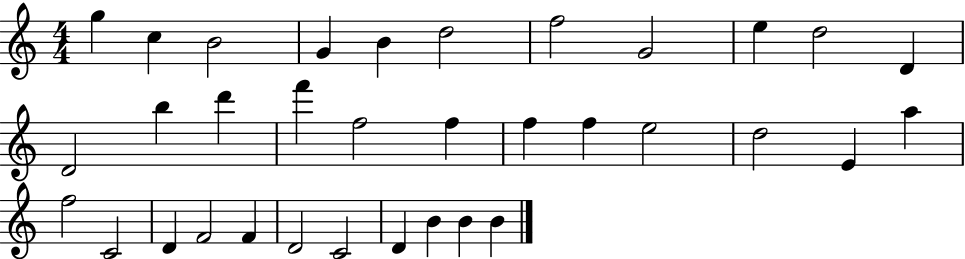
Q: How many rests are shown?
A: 0